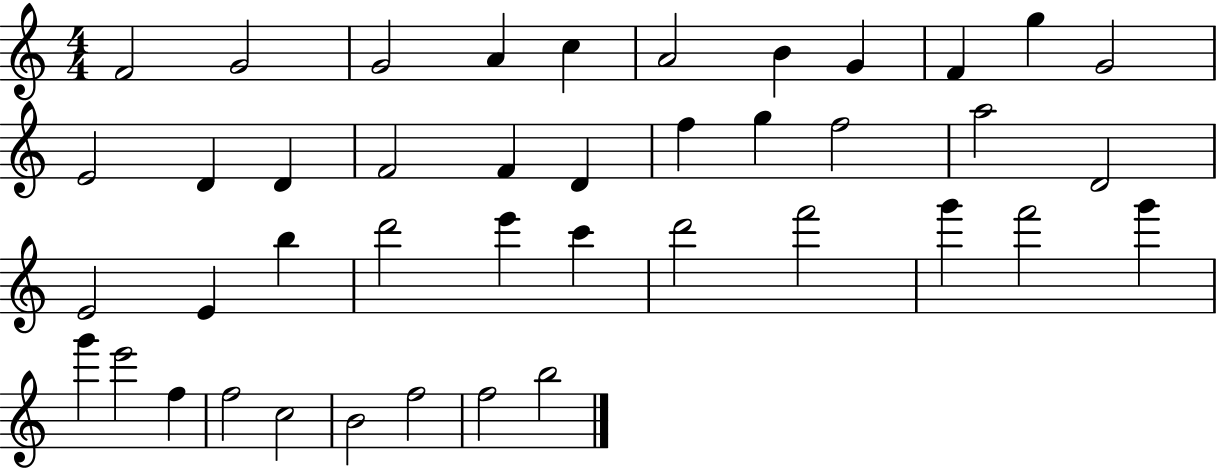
{
  \clef treble
  \numericTimeSignature
  \time 4/4
  \key c \major
  f'2 g'2 | g'2 a'4 c''4 | a'2 b'4 g'4 | f'4 g''4 g'2 | \break e'2 d'4 d'4 | f'2 f'4 d'4 | f''4 g''4 f''2 | a''2 d'2 | \break e'2 e'4 b''4 | d'''2 e'''4 c'''4 | d'''2 f'''2 | g'''4 f'''2 g'''4 | \break g'''4 e'''2 f''4 | f''2 c''2 | b'2 f''2 | f''2 b''2 | \break \bar "|."
}